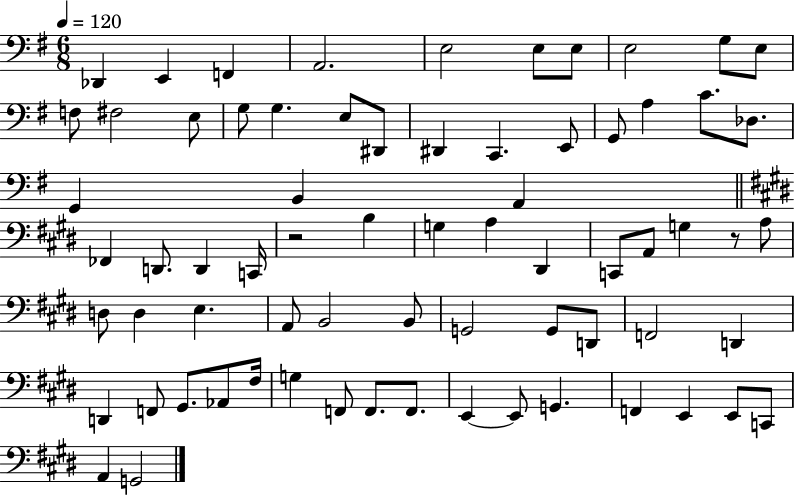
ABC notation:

X:1
T:
M:6/8
L:1/8
Q:1/4=120
K:G clef=bass
_D,,2 E,,2 =F,,2 | A,,6 | E,4 E, E, | E,4 G, E, |
=F, ^F,4 E, | G, G,3 E, ^D,, | ^D,,2 C,,3 E,, | G,, A,2 C3/2 _D,3/2 |
G,,2 B,,2 A,,2 ||
K:E clef=bass
_F,,2 =D,,3/2 =D,,2 =C,,/2 | z4 B,2 | =G,2 A,2 D,,2 | =C,, A,, =G,2 z A, |
=D, =D,2 E,3 | A,, B,,4 B,, | =G,,4 =G,, =D,, | =F,,4 =D,,2 |
=D,,2 =F,, G,,3/2 _A,, ^F,/2 | =G,2 =F,, =F,,3/2 =F,,3/2 | E,,2- E,, =G,,3 | =F,,2 E,,2 E,, =C,, |
A,,2 =G,,4 |]